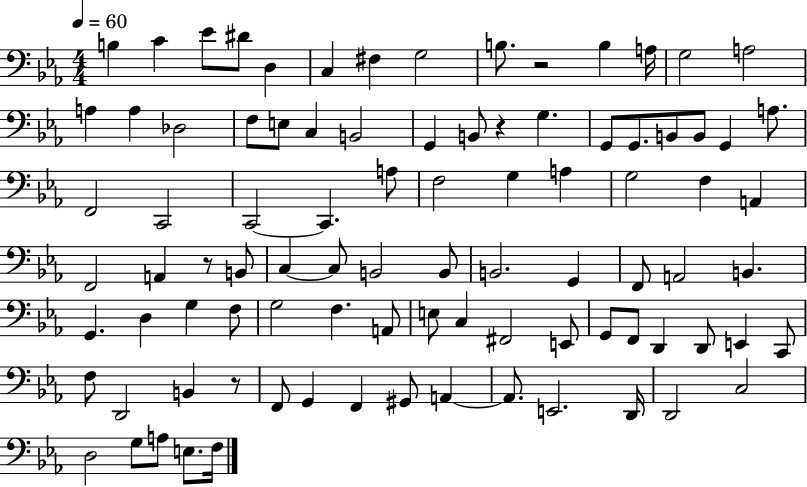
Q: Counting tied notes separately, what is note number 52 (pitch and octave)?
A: B2